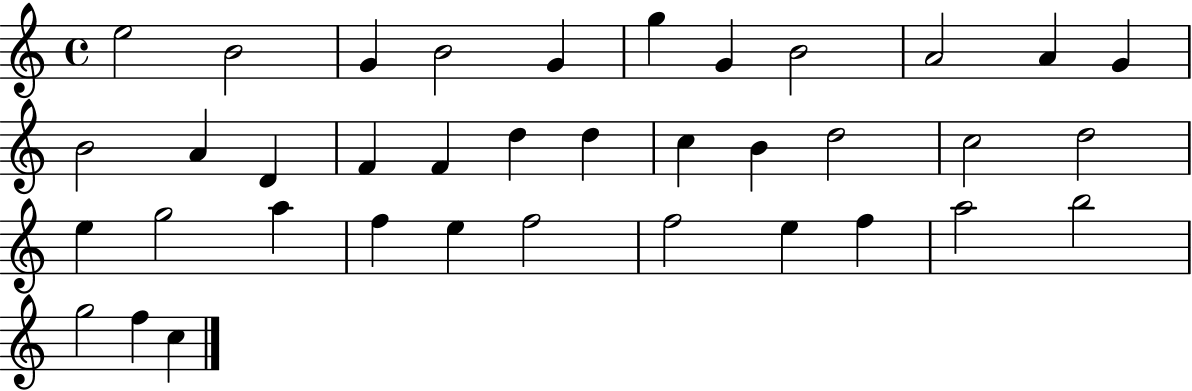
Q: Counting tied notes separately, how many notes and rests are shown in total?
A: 37